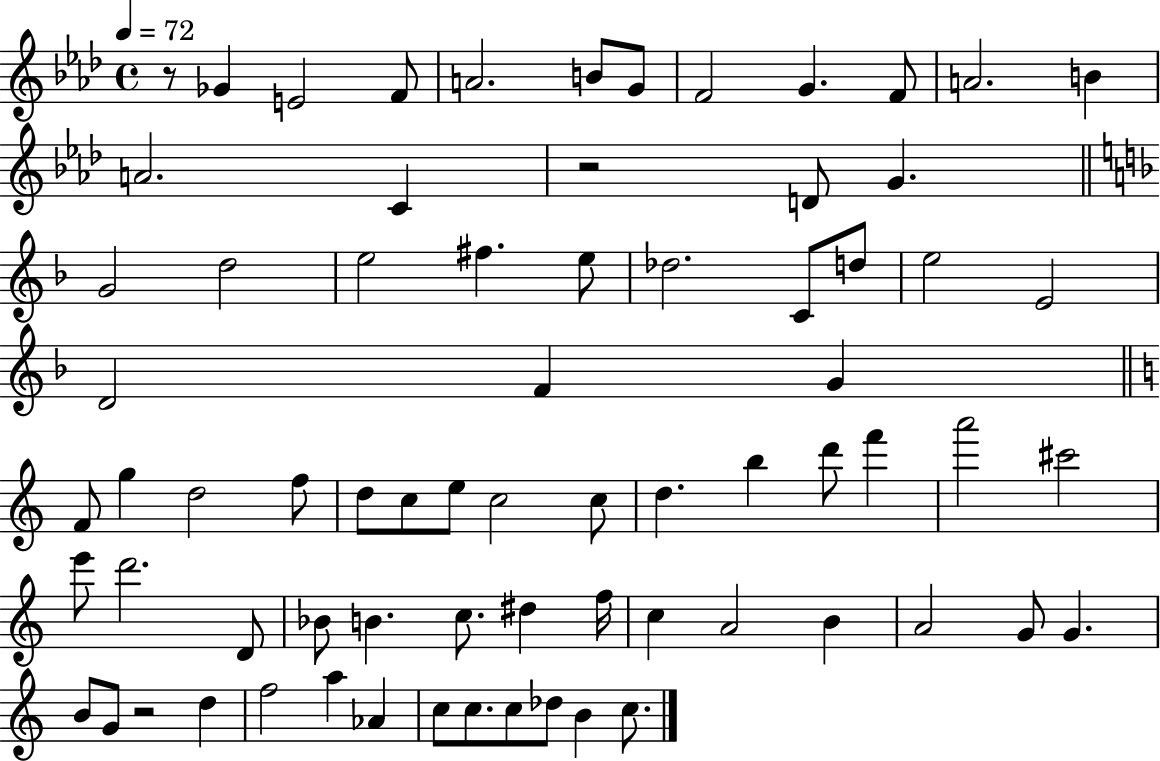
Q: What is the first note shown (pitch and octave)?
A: Gb4